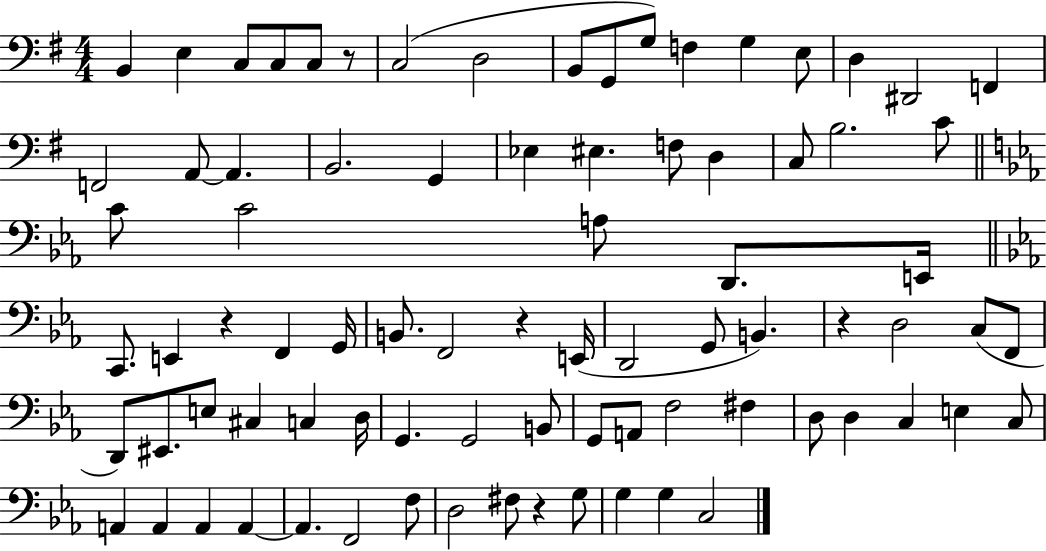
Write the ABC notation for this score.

X:1
T:
M:4/4
L:1/8
K:G clef=bass
B,,2 E,2 C, C, C, z | (C,4 D,4 | B,, G,, G,) =F,2 G,2 E, | D,2 ^D,,4 =F,,2 |
=F,,4 A,,- A,,3 | B,,6 G,,2 | _E,2 ^E,3 =F, D,2 | C, B,6 C ||
K:Cm clef=bass
C C4 =A, D,,3/2 =E,,/2 ||
K:Eb clef=bass
C,,3/2 =E,,2 z2 F,,2 G,,/2 | =B,,3/2 F,,4 z2 (=E,,/2 | D,,4 G,, =B,,3) | z2 D,4 (C, F,, |
D,,) ^E,,3/2 =E, ^C,2 =C,2 D,/2 | G,,3 G,,4 =B,, | G,, =A,, F,4 ^F,2 | D, D,2 C,2 =E,2 C, |
=A,,2 =A,,2 =A,,2 =A,,2- | =A,,3 F,,4 F, | D,4 ^F, z2 G, | G,2 G,2 C,4 |]